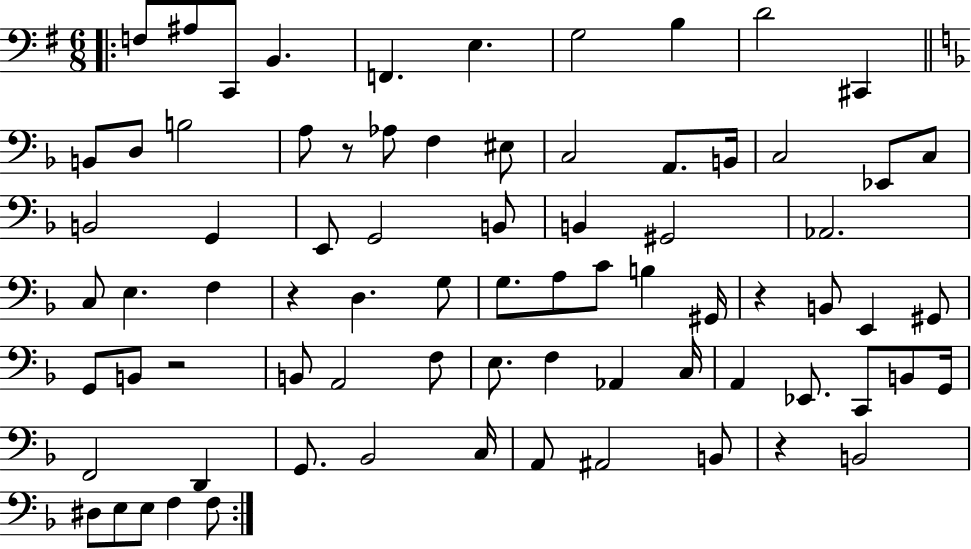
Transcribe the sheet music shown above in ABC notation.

X:1
T:
M:6/8
L:1/8
K:G clef=bass
|: =F, ^A, C,, B,,3 | =F,,3 E,3 | G,4 B,2 | D4 ^C,,2 ||
K:Dm clef=bass
=B,, D, =B,4 | A, z _A, F,2 ^E, | C,4 A,,3/2 =B,,/2 | C,4 _E,, C, |
=B,,4 G,,2 | E,, G,,4 =B,, | =B,,2 ^G,,4 | _A,,6 |
C, E,3 F,2 | z2 D,3 G, | G,3/2 A, C =B,2 ^G,,/2 | z2 =B,, E,,2 ^G,, |
G,, =B,, z4 | =B,, A,,4 F, | E,3/2 F,2 _A,,2 C,/2 | A,,2 _E,,3/2 C,, =B,, G,,/2 |
F,,4 D,,2 | G,,3/2 B,,4 C,/2 | A,, ^A,,4 =B,, | z2 =B,,4 |
^D, E, E, F,2 F, :|